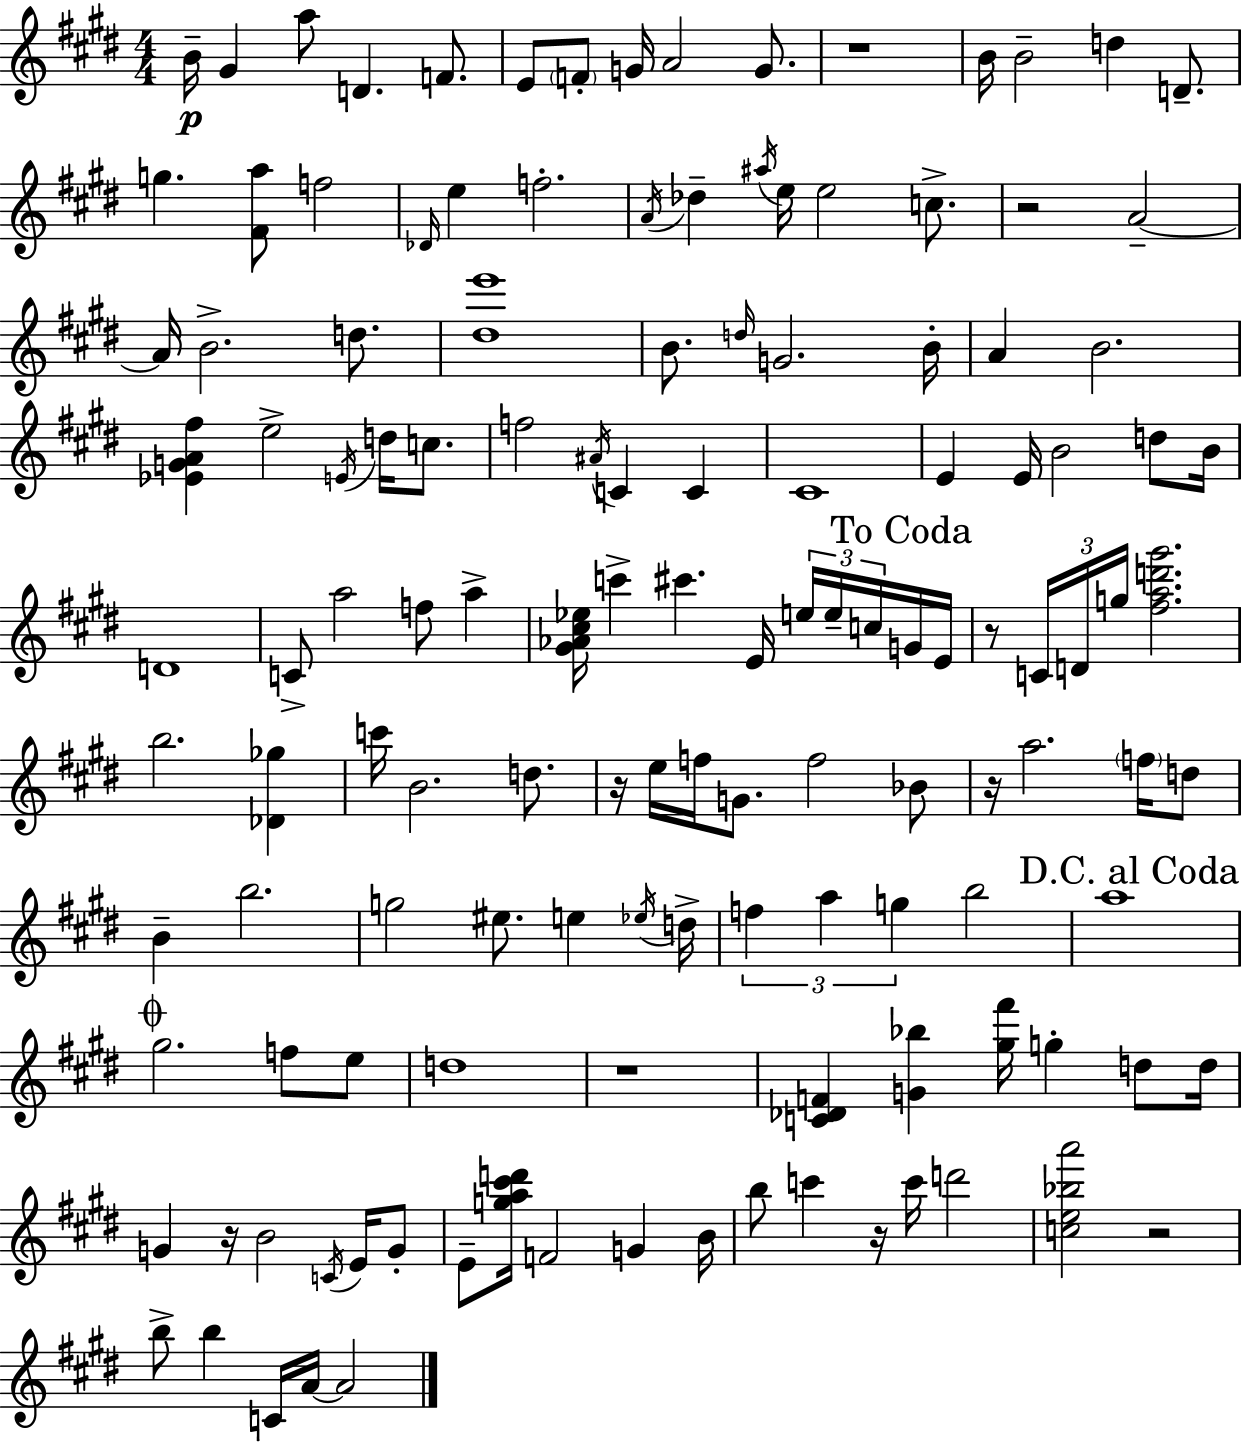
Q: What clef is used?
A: treble